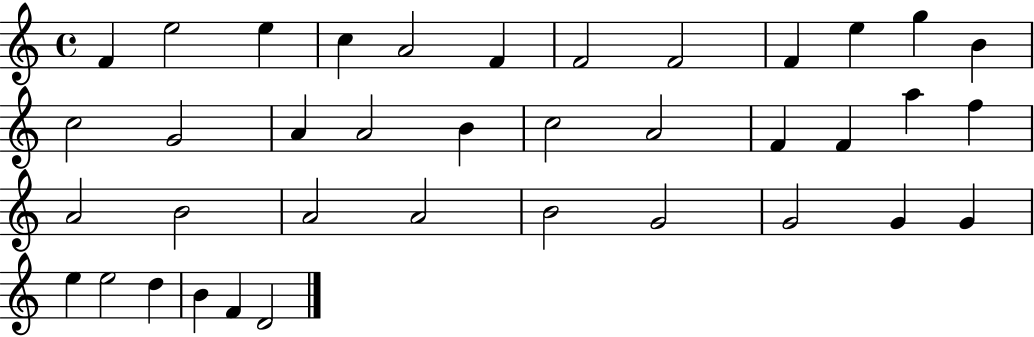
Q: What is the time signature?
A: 4/4